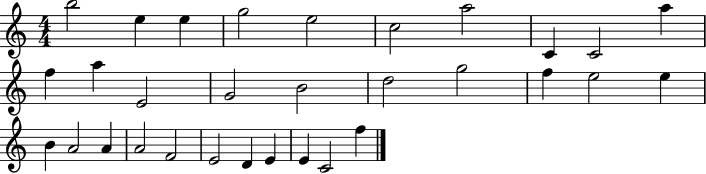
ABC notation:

X:1
T:
M:4/4
L:1/8
K:C
b4 e2 e2 | g4 e4 | c4 a4 | C2 C4 a2 |
f2 a2 E4 | G4 B4 | d4 g4 | f2 e4 e2 |
B2 A4 A2 | A4 F4 | E4 D2 E2 | E2 C4 f2 |]